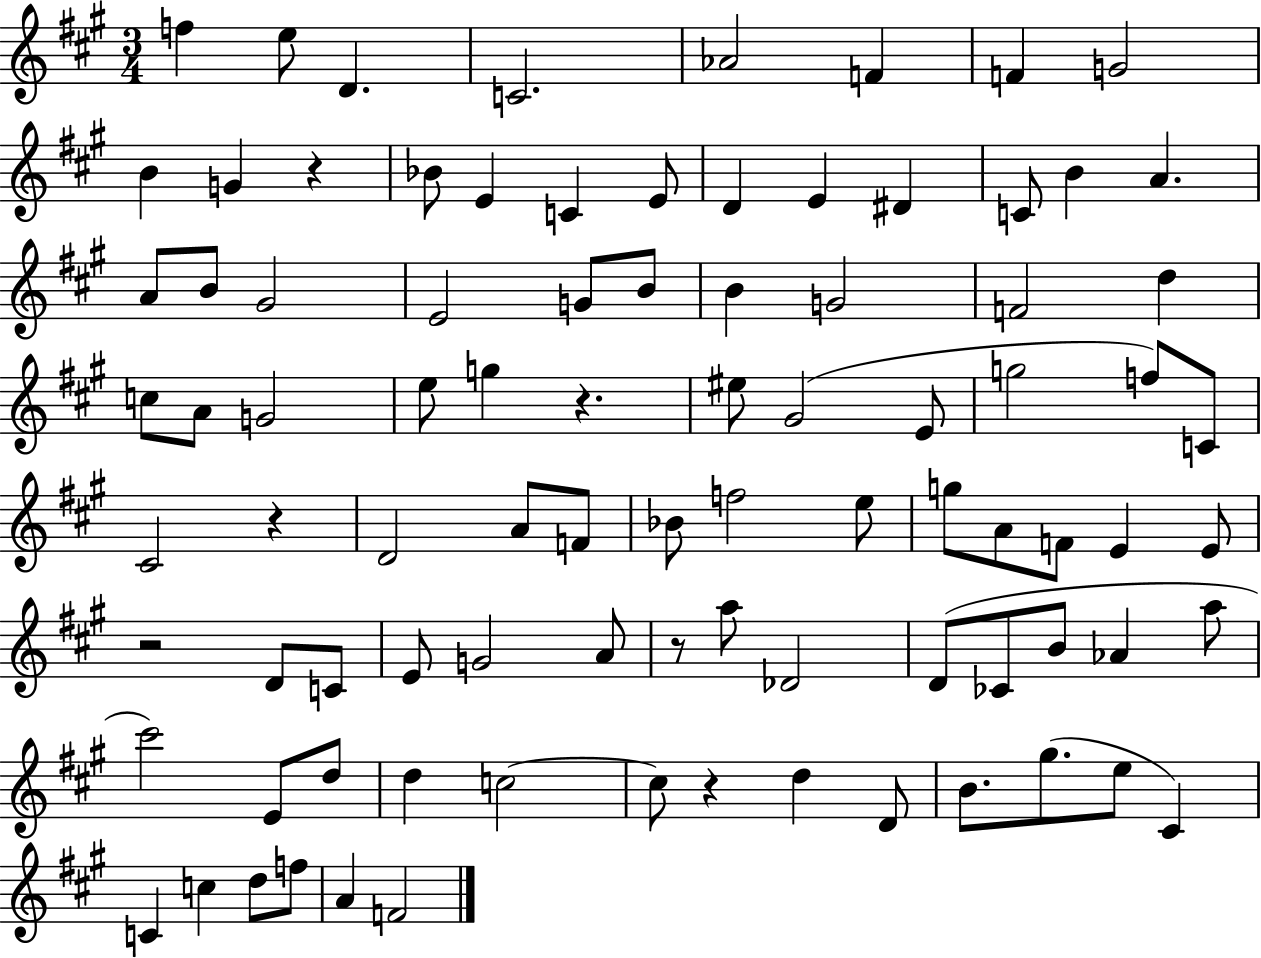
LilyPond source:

{
  \clef treble
  \numericTimeSignature
  \time 3/4
  \key a \major
  f''4 e''8 d'4. | c'2. | aes'2 f'4 | f'4 g'2 | \break b'4 g'4 r4 | bes'8 e'4 c'4 e'8 | d'4 e'4 dis'4 | c'8 b'4 a'4. | \break a'8 b'8 gis'2 | e'2 g'8 b'8 | b'4 g'2 | f'2 d''4 | \break c''8 a'8 g'2 | e''8 g''4 r4. | eis''8 gis'2( e'8 | g''2 f''8) c'8 | \break cis'2 r4 | d'2 a'8 f'8 | bes'8 f''2 e''8 | g''8 a'8 f'8 e'4 e'8 | \break r2 d'8 c'8 | e'8 g'2 a'8 | r8 a''8 des'2 | d'8( ces'8 b'8 aes'4 a''8 | \break cis'''2) e'8 d''8 | d''4 c''2~ | c''8 r4 d''4 d'8 | b'8. gis''8.( e''8 cis'4) | \break c'4 c''4 d''8 f''8 | a'4 f'2 | \bar "|."
}